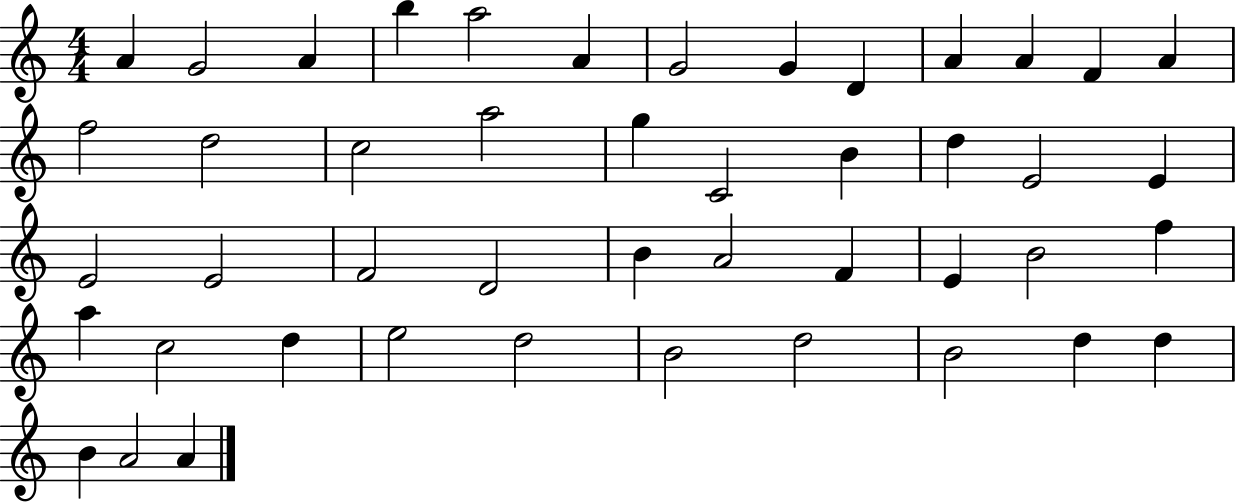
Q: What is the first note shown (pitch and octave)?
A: A4